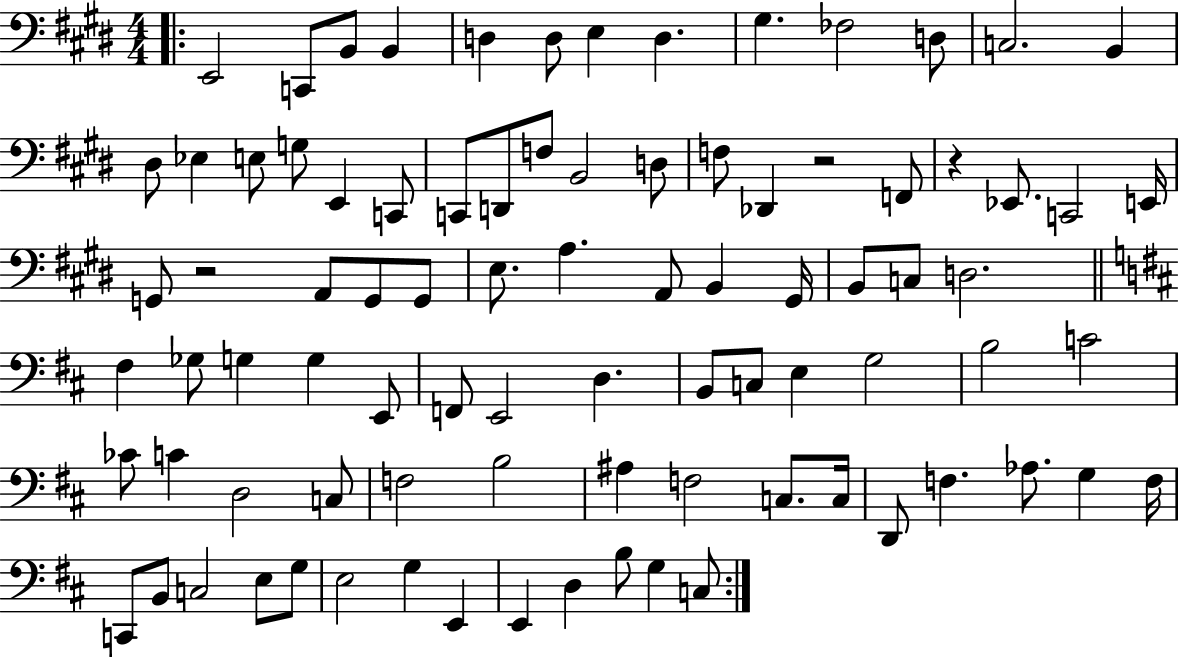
X:1
T:
M:4/4
L:1/8
K:E clef=bass
|: E,,4 =C,, B,, B,,2 | =D,2 =D, E,2 =D,3 | G,3 _F,4 =D, | =C,6 B,,2 |
D, _E,2 =E, =G, =E,,2 =C,, | =C,, =D,, =F, B,,4 =D, | =F, _D,,2 z4 =F,, | z2 _E,,3/2 =C,,4 =E,,/2 |
=G,, z4 A,, =G,, =G,, | E,3/2 A,3 A,, B,,2 G,,/2 | B,, =C, =D,6 ||
K:D clef=bass
F,2 _G, =G,2 =G,2 E,, | =F,, E,,4 D,3 | B,, =C, E,2 G,4 | B,4 =C4 |
_C =C2 D,4 =C, | =F,4 B,4 | ^A,2 =F,4 =C,3/2 =C,/2 | D,, =F,3 _A,3/2 G,2 =F,/2 |
=C,, B,, =C,4 E, G, | E,4 G,2 E,,2 | E,,2 D,2 B, G,2 =C, :|